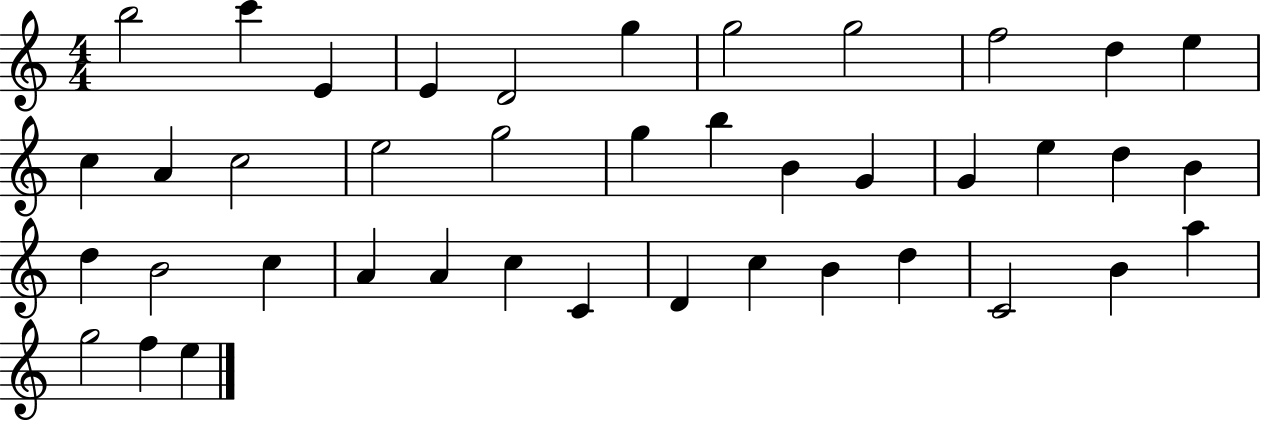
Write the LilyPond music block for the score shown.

{
  \clef treble
  \numericTimeSignature
  \time 4/4
  \key c \major
  b''2 c'''4 e'4 | e'4 d'2 g''4 | g''2 g''2 | f''2 d''4 e''4 | \break c''4 a'4 c''2 | e''2 g''2 | g''4 b''4 b'4 g'4 | g'4 e''4 d''4 b'4 | \break d''4 b'2 c''4 | a'4 a'4 c''4 c'4 | d'4 c''4 b'4 d''4 | c'2 b'4 a''4 | \break g''2 f''4 e''4 | \bar "|."
}